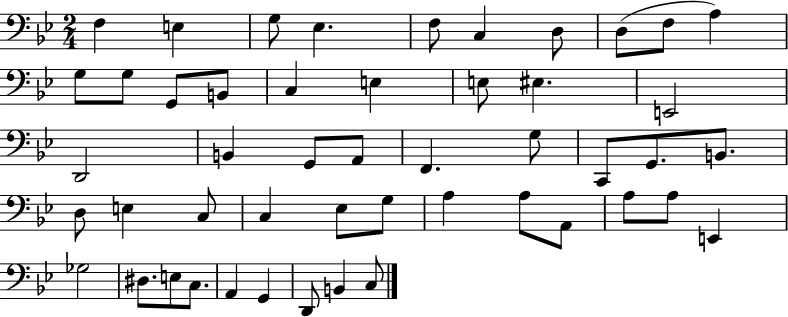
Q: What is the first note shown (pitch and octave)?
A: F3